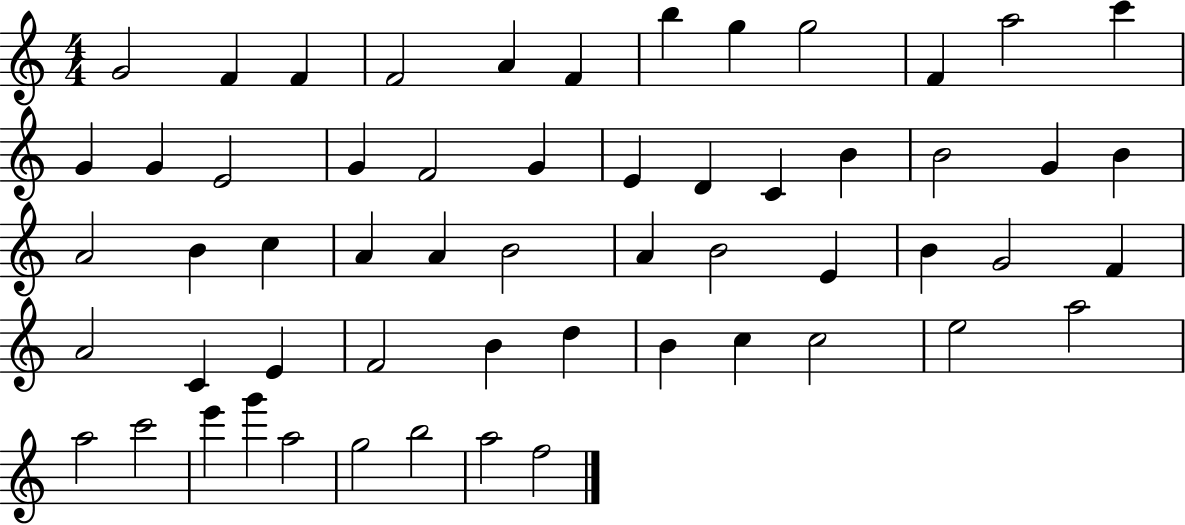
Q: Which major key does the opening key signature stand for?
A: C major